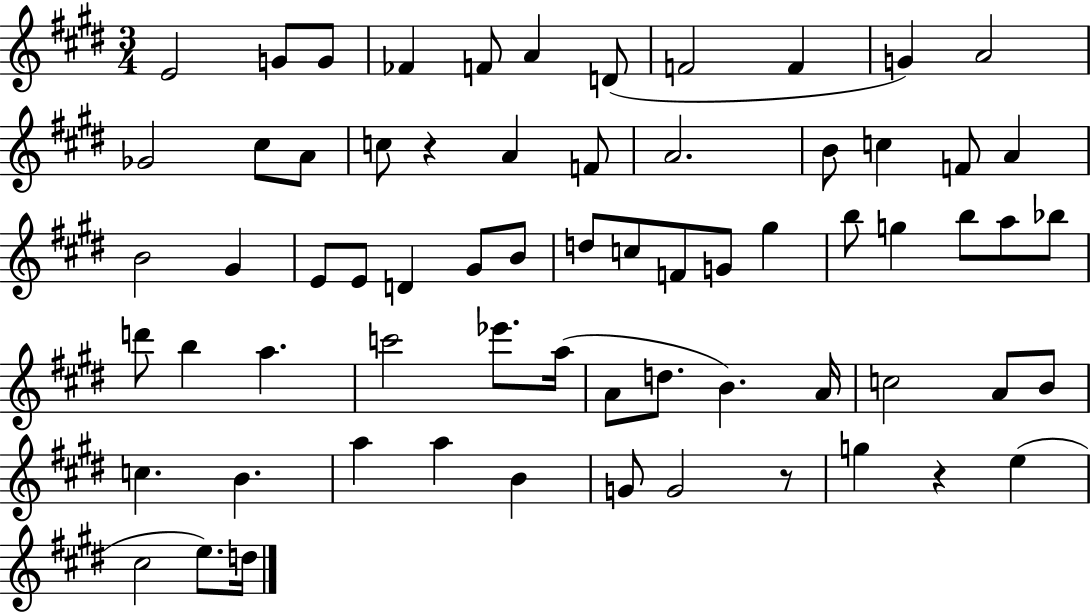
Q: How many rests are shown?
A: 3